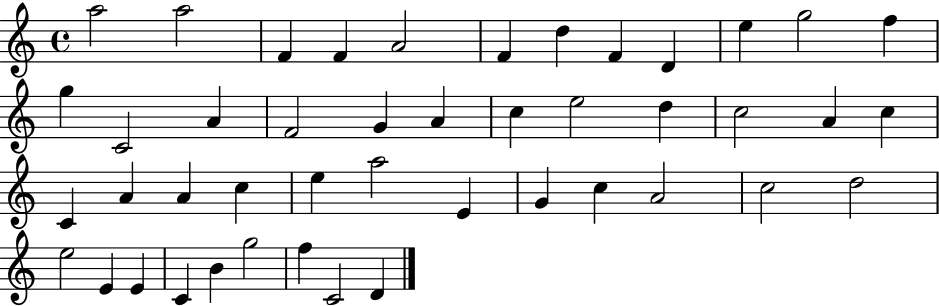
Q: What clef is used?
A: treble